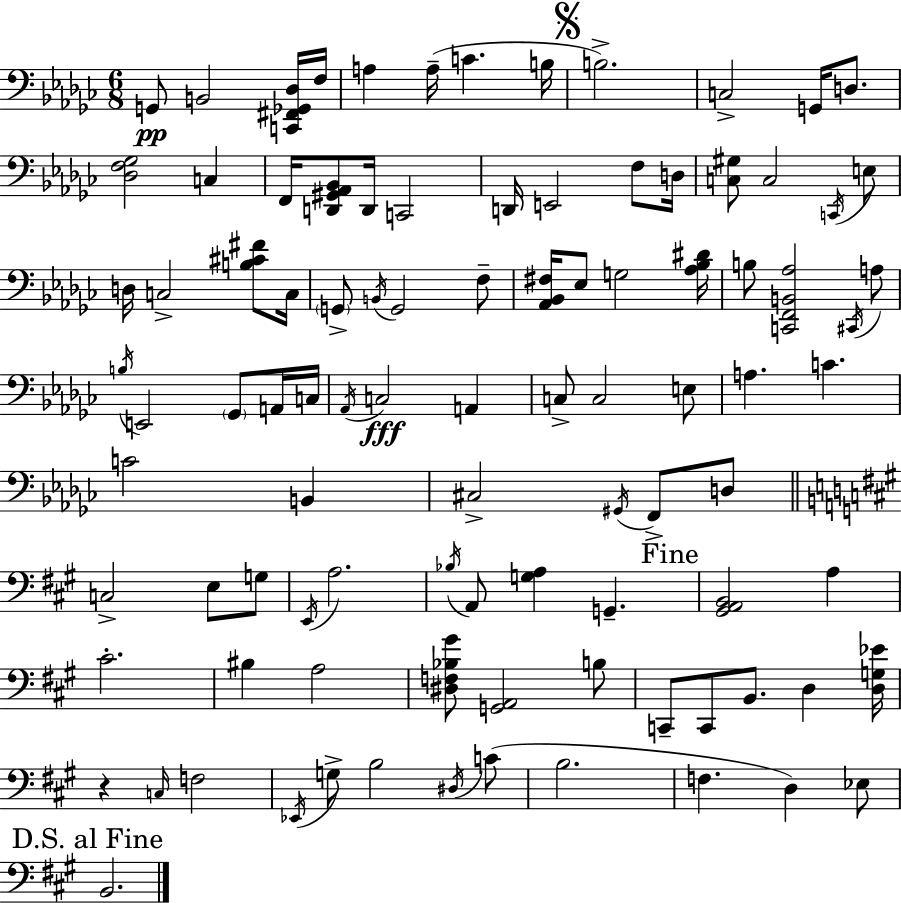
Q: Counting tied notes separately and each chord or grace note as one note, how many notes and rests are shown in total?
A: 96